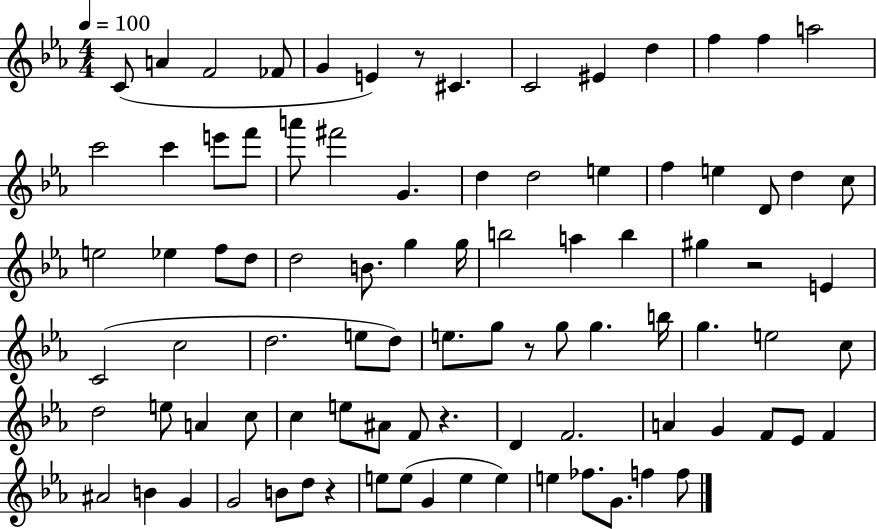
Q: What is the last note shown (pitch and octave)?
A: F5